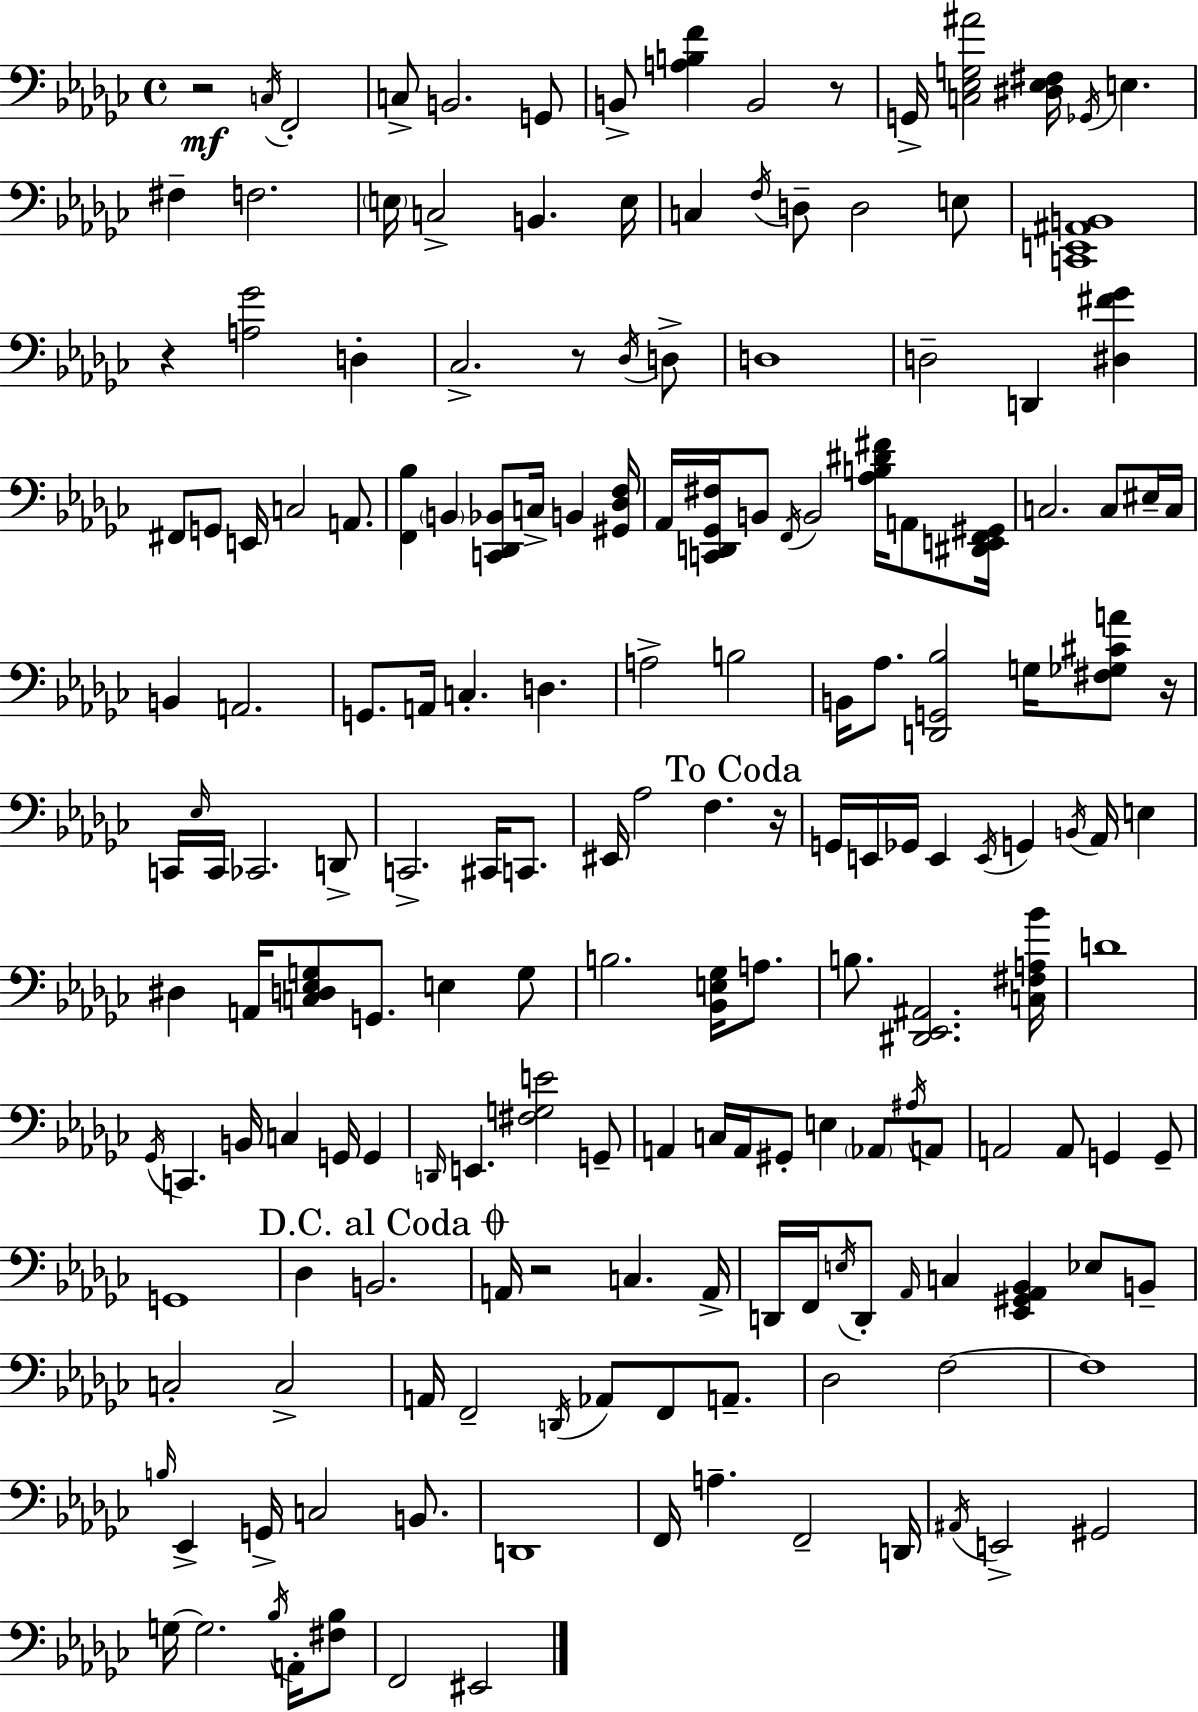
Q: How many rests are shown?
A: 7